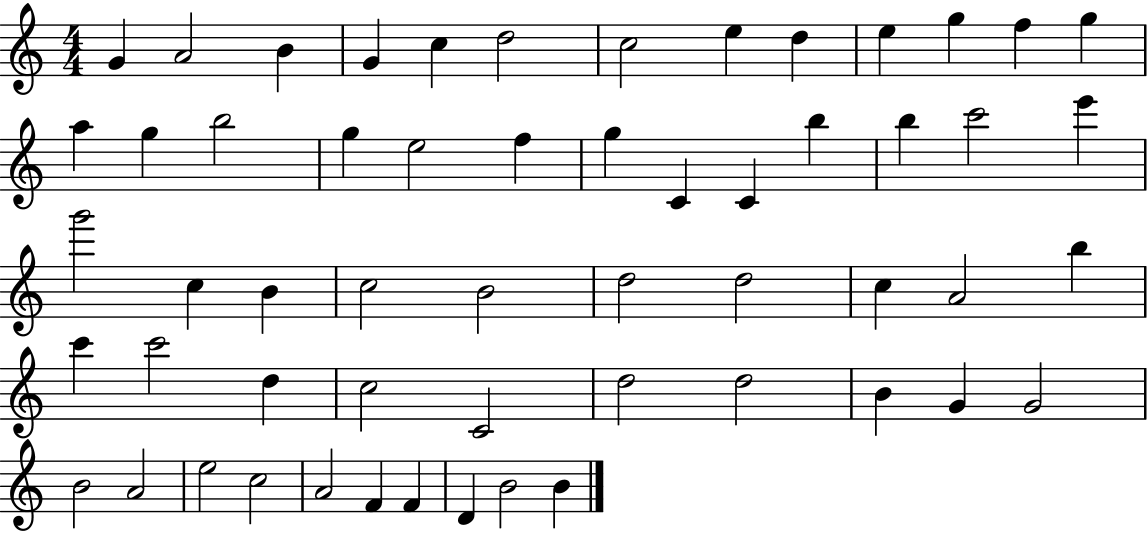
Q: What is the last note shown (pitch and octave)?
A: B4